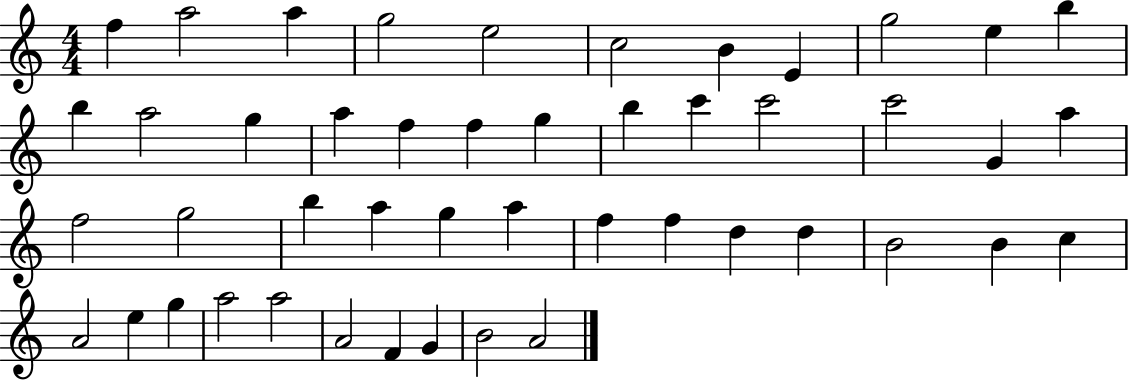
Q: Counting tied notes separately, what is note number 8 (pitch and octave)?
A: E4